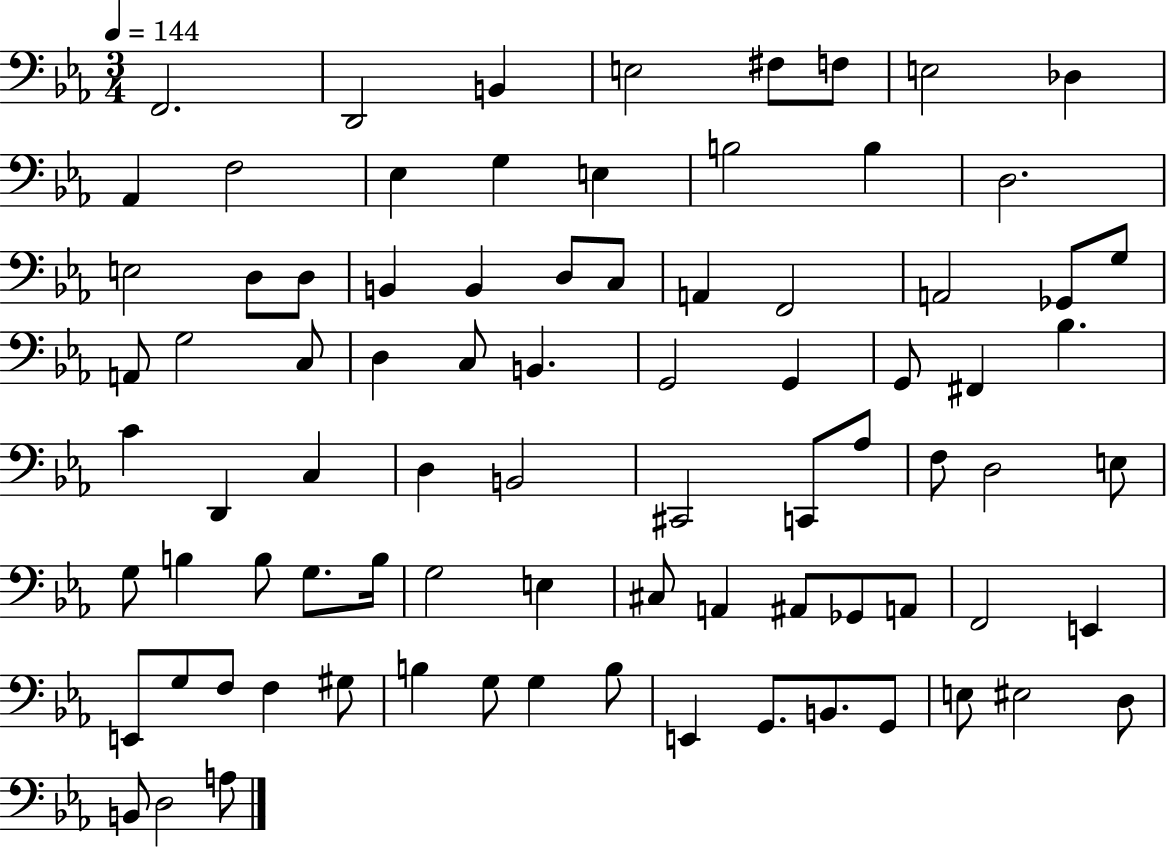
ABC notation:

X:1
T:
M:3/4
L:1/8
Q:1/4=144
K:Eb clef=bass
F,,6 | D,,4 =B,,2 | =E,4 ^F, =F, | =E,4 _D,2 |
A,,2 F,4 | E,2 G,2 =E,2 | =B,4 =B,2 | D,6 |
=E,4 D, D, | =B,,2 =B,,2 D, C, | =A,,2 F,,4 | =A,,4 _G,, =G, |
=A,, G,4 C, | D,2 C, =B,,3 | G,,4 G,,2 | G,, ^F,,2 B,3 |
C2 D,,2 C,2 | D,2 =B,,4 | ^C,,4 =C,, A, | F, D,4 =E, |
G, =B,2 =B, G,3/2 =B,/2 | G,4 =E,2 | ^C, =A,,2 ^A,, _G,, =A,, | F,,4 =E,,2 |
=E,, G, F, F,2 ^G, | =B,2 G, G,2 =B, | =E,,2 G,,3/2 =B,,3/2 G,, | =E, ^E,4 D, |
=B,, D,4 =A, |]